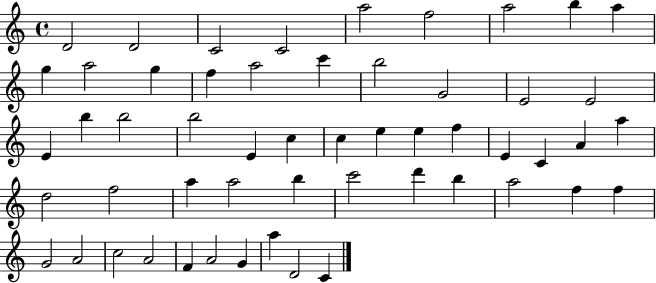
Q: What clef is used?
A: treble